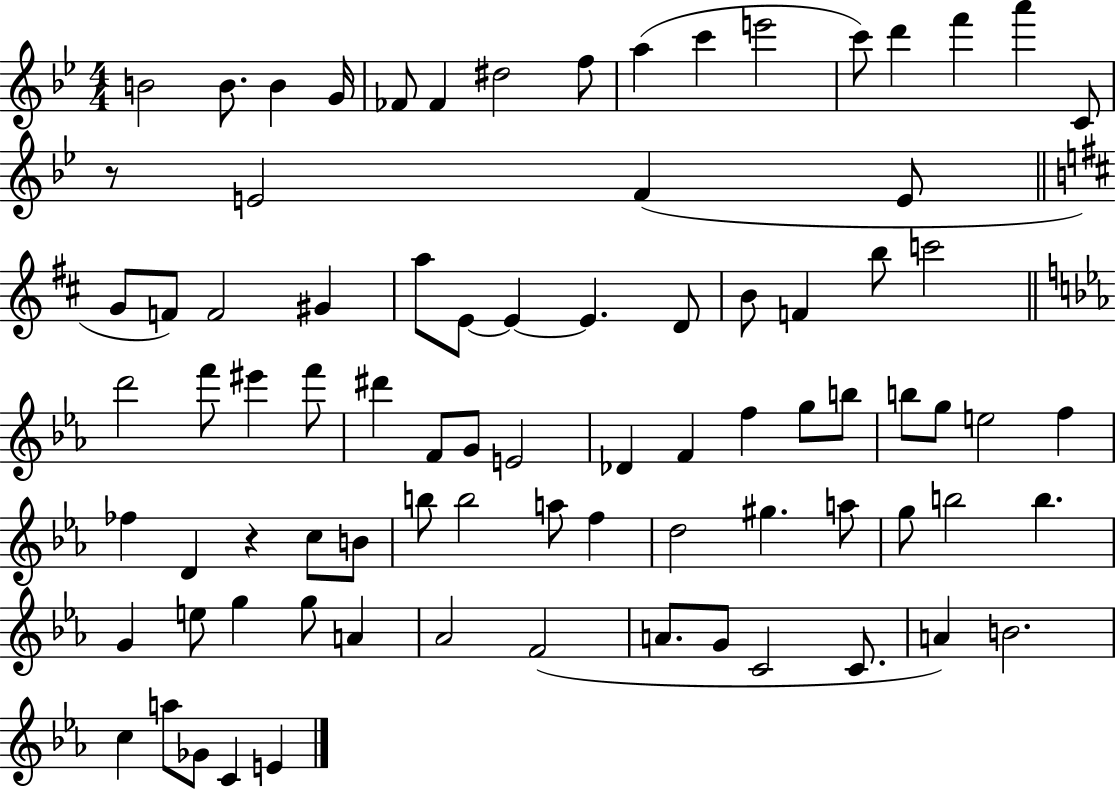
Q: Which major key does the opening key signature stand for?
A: Bb major